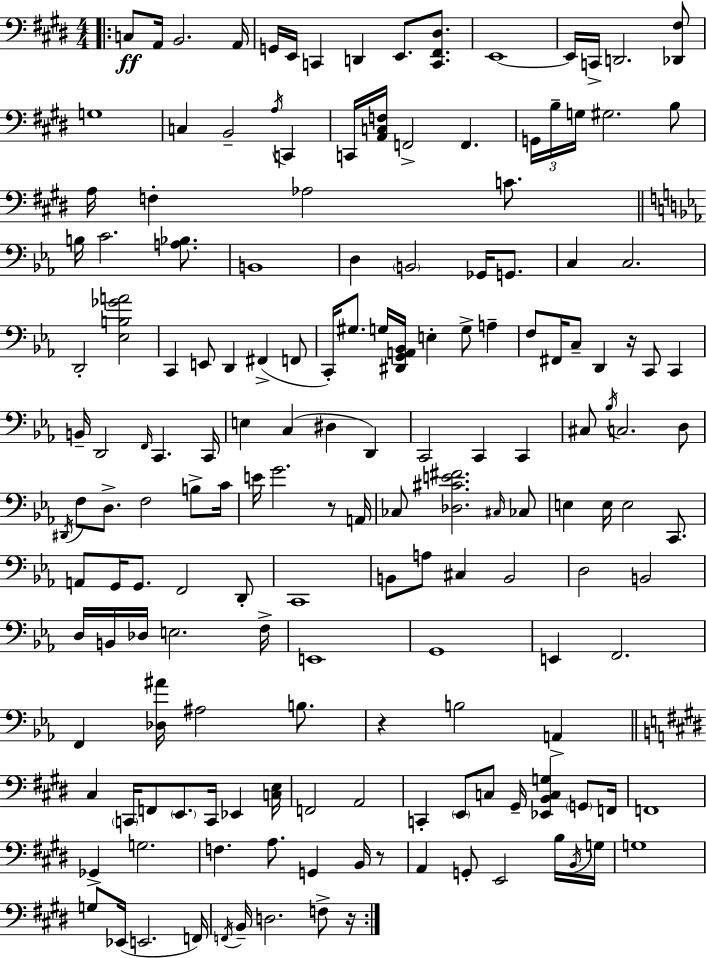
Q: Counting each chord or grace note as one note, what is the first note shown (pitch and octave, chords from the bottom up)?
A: C3